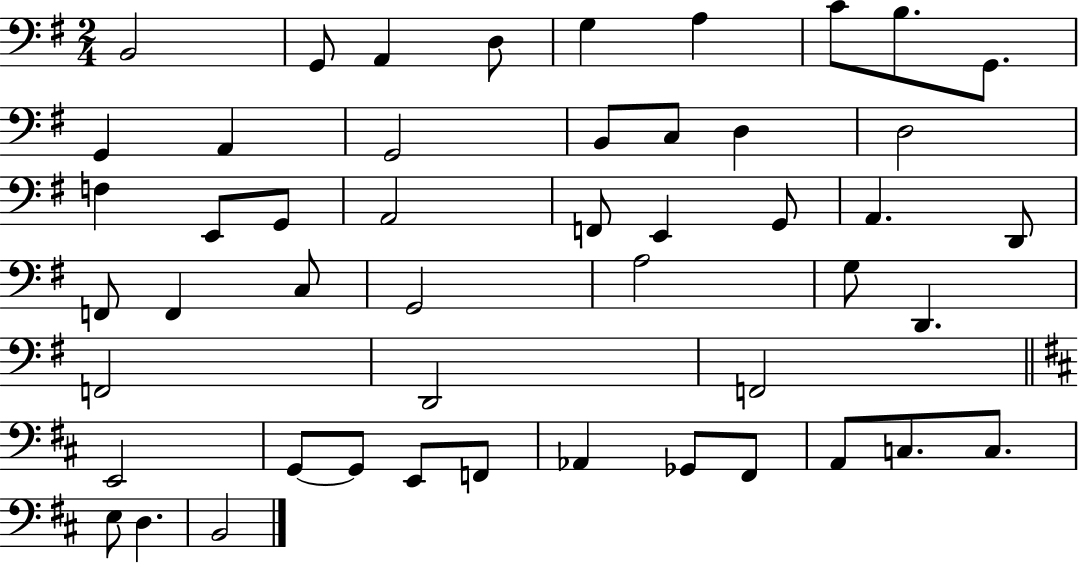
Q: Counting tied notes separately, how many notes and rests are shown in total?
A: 49